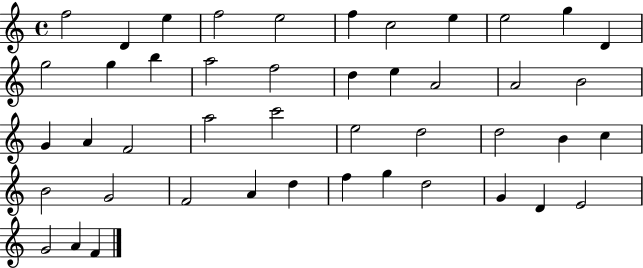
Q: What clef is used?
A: treble